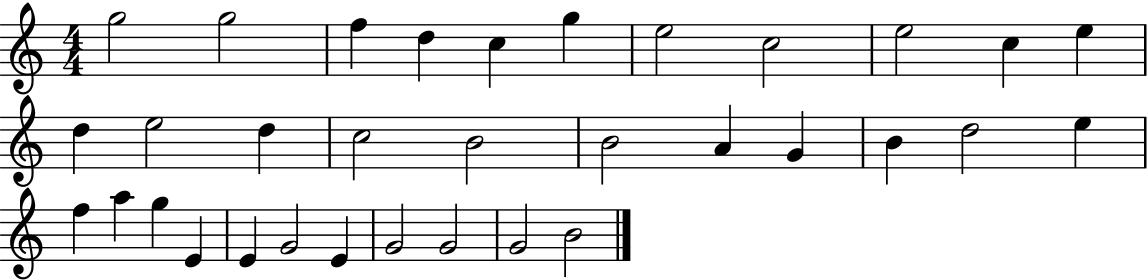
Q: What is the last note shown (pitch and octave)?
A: B4